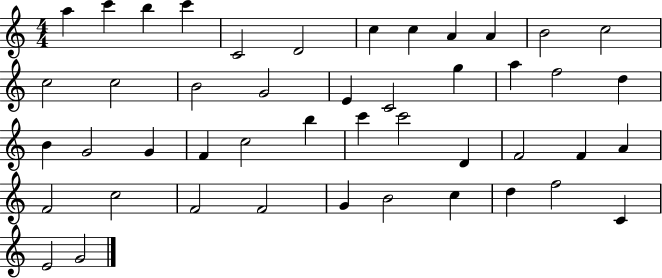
A5/q C6/q B5/q C6/q C4/h D4/h C5/q C5/q A4/q A4/q B4/h C5/h C5/h C5/h B4/h G4/h E4/q C4/h G5/q A5/q F5/h D5/q B4/q G4/h G4/q F4/q C5/h B5/q C6/q C6/h D4/q F4/h F4/q A4/q F4/h C5/h F4/h F4/h G4/q B4/h C5/q D5/q F5/h C4/q E4/h G4/h